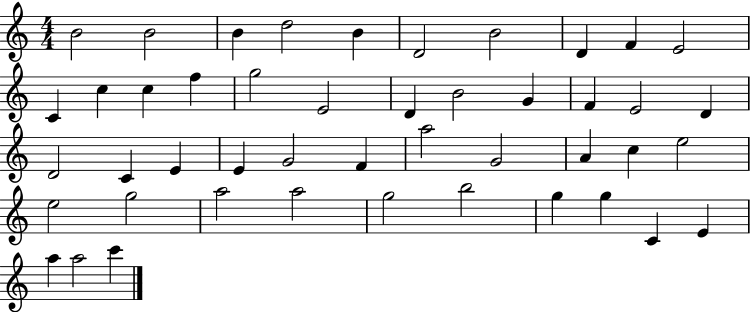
{
  \clef treble
  \numericTimeSignature
  \time 4/4
  \key c \major
  b'2 b'2 | b'4 d''2 b'4 | d'2 b'2 | d'4 f'4 e'2 | \break c'4 c''4 c''4 f''4 | g''2 e'2 | d'4 b'2 g'4 | f'4 e'2 d'4 | \break d'2 c'4 e'4 | e'4 g'2 f'4 | a''2 g'2 | a'4 c''4 e''2 | \break e''2 g''2 | a''2 a''2 | g''2 b''2 | g''4 g''4 c'4 e'4 | \break a''4 a''2 c'''4 | \bar "|."
}